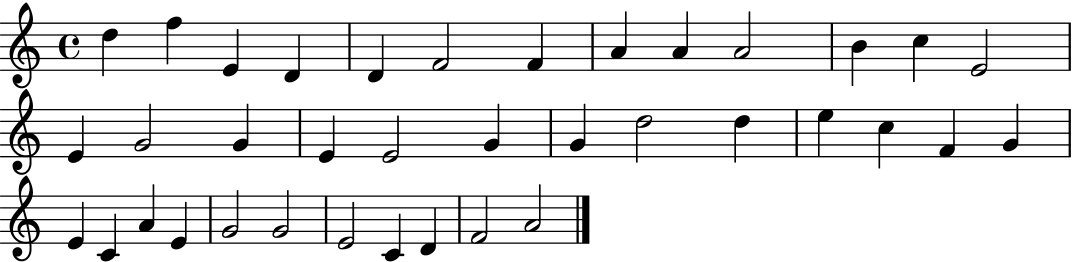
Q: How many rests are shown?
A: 0